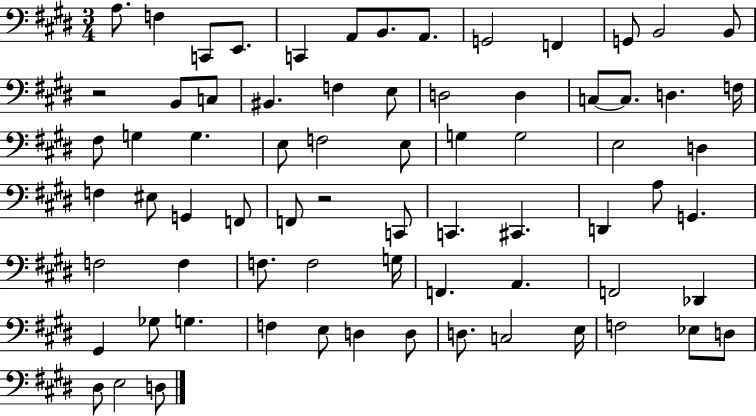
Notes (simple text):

A3/e. F3/q C2/e E2/e. C2/q A2/e B2/e. A2/e. G2/h F2/q G2/e B2/h B2/e R/h B2/e C3/e B#2/q. F3/q E3/e D3/h D3/q C3/e C3/e. D3/q. F3/s F#3/e G3/q G3/q. E3/e F3/h E3/e G3/q G3/h E3/h D3/q F3/q E#3/e G2/q F2/e F2/e R/h C2/e C2/q. C#2/q. D2/q A3/e G2/q. F3/h F3/q F3/e. F3/h G3/s F2/q. A2/q. F2/h Db2/q G#2/q Gb3/e G3/q. F3/q E3/e D3/q D3/e D3/e. C3/h E3/s F3/h Eb3/e D3/e D#3/e E3/h D3/e